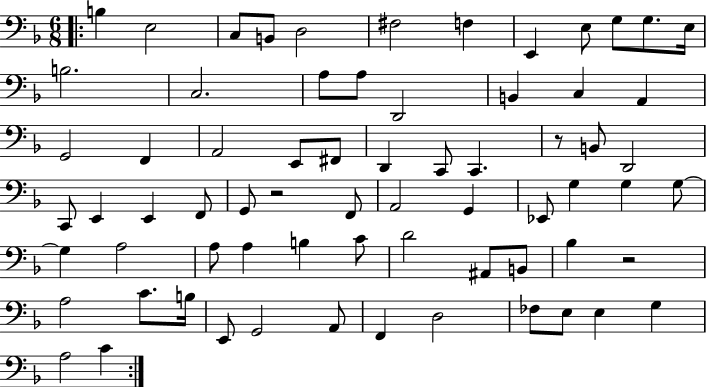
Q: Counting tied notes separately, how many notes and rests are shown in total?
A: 69